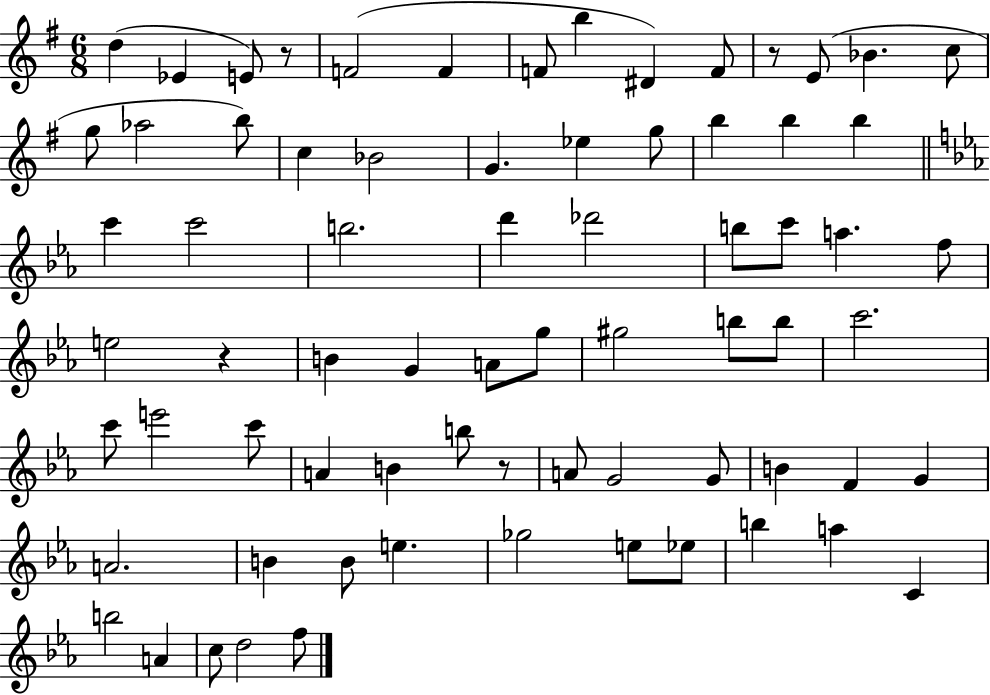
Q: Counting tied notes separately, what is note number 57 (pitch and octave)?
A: E5